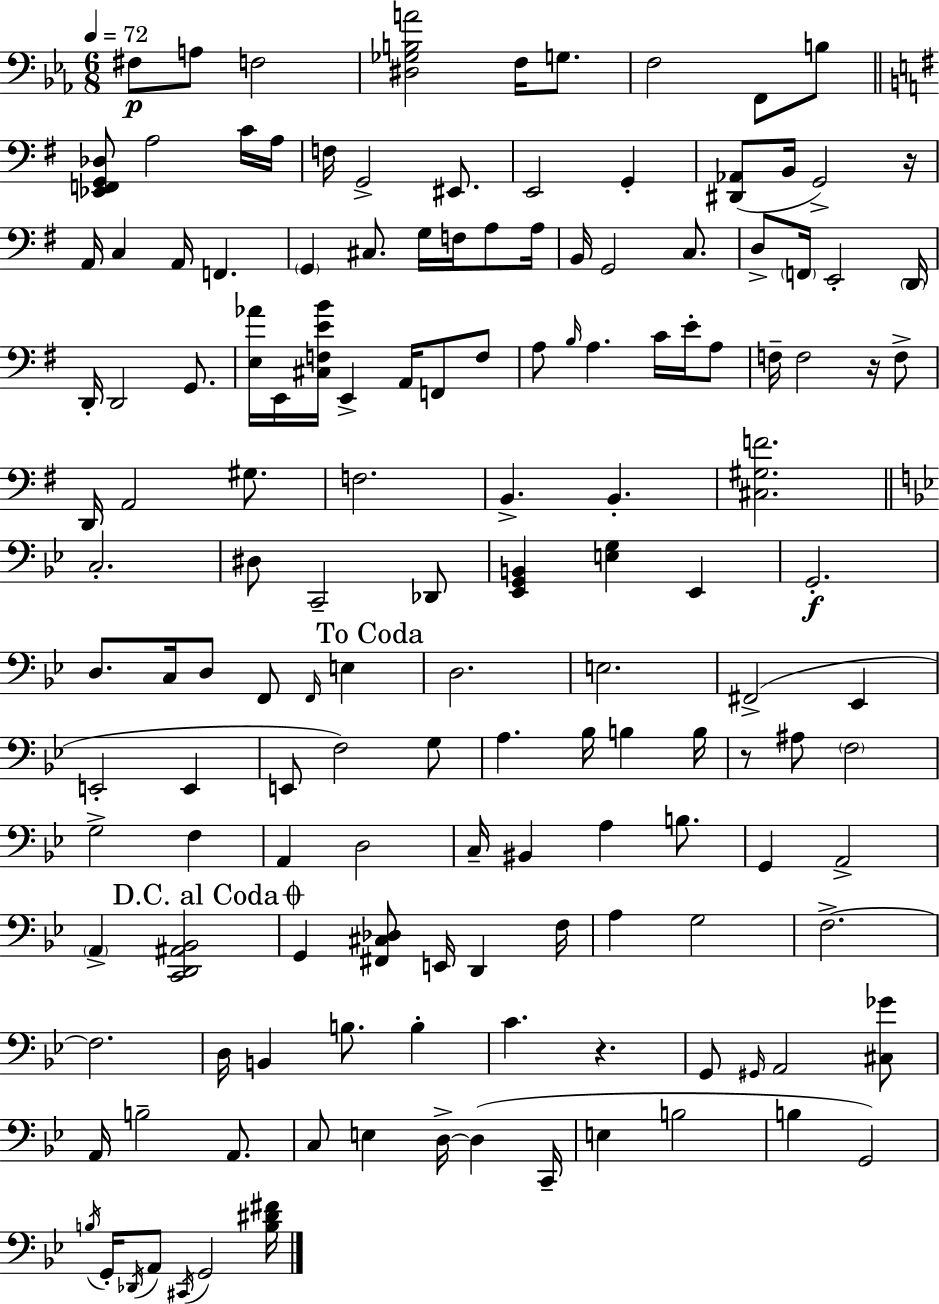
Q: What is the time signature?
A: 6/8